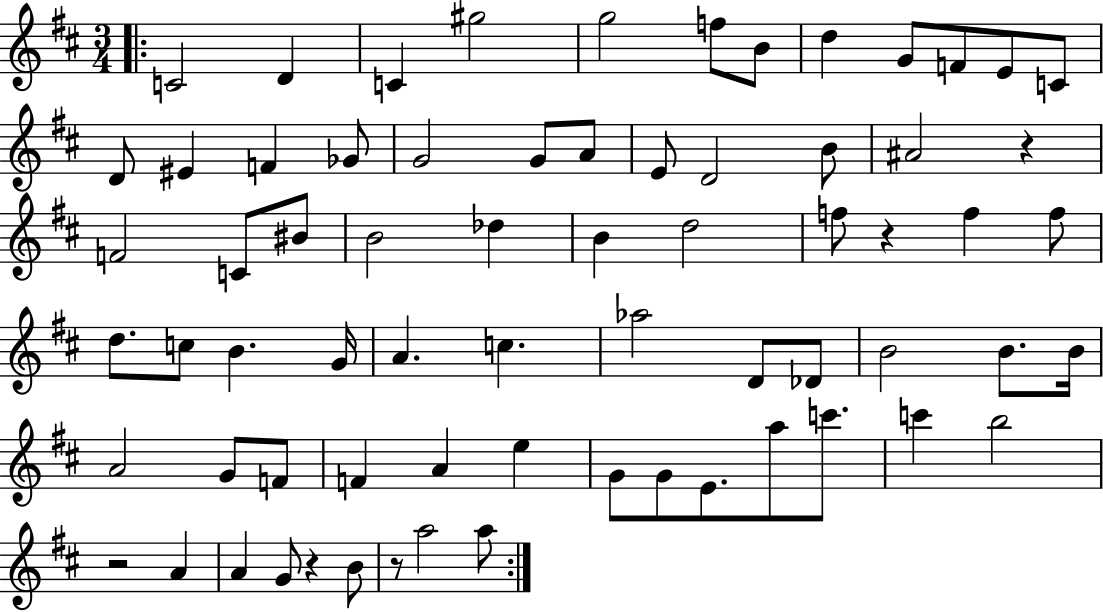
X:1
T:
M:3/4
L:1/8
K:D
|: =C4 D2 | =C2 ^g4 | g4 =f B | d2 G =F E =C |
D ^E2 =F2 _G | G4 G A | E D4 B | ^A4 z2 |
=F4 =C ^B | B4 _d2 | B2 d4 | =f z2 =f2 =f |
d3/2 =c B3 G/2 | A3 =c3 | _a4 D _D | B4 B3/2 B/2 |
A4 G =F | =F2 A2 e2 | G G E3/2 a =c'3/2 | =c'2 b4 |
z4 A2 | A2 G z2 B | z a4 a :|